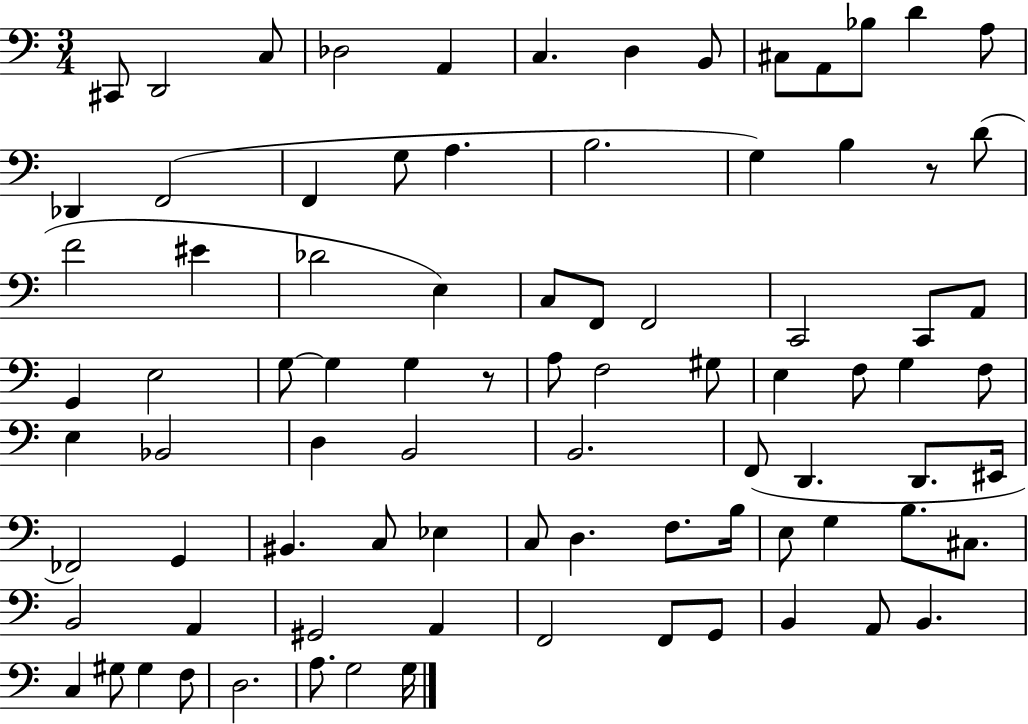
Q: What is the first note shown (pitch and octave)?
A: C#2